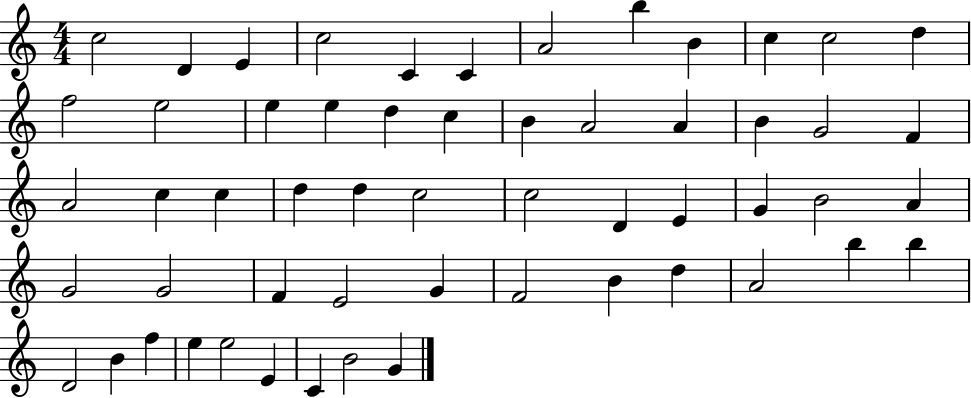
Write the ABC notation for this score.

X:1
T:
M:4/4
L:1/8
K:C
c4 D2 E2 | c4 C2 C2 | A4 b2 B2 | c2 c4 d2 |
f4 e4 | e2 e2 d2 c2 | B2 A4 A2 | B2 G4 F2 |
A4 c2 c2 | d2 d2 c4 | c4 D2 E2 | G2 B4 A2 |
G4 G4 | F2 E4 G2 | F4 B2 d2 | A4 b2 b2 |
D4 B2 f2 | e2 e4 E2 | C2 B4 G2 |]